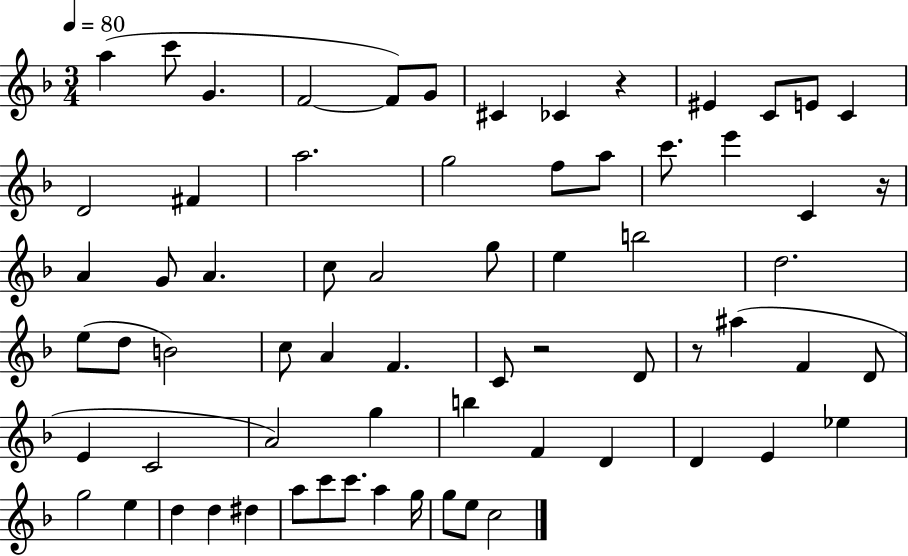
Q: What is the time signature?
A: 3/4